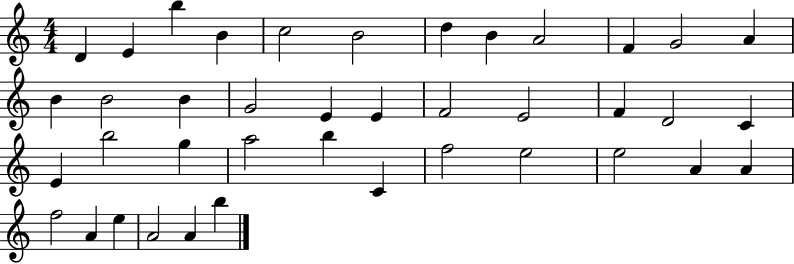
{
  \clef treble
  \numericTimeSignature
  \time 4/4
  \key c \major
  d'4 e'4 b''4 b'4 | c''2 b'2 | d''4 b'4 a'2 | f'4 g'2 a'4 | \break b'4 b'2 b'4 | g'2 e'4 e'4 | f'2 e'2 | f'4 d'2 c'4 | \break e'4 b''2 g''4 | a''2 b''4 c'4 | f''2 e''2 | e''2 a'4 a'4 | \break f''2 a'4 e''4 | a'2 a'4 b''4 | \bar "|."
}